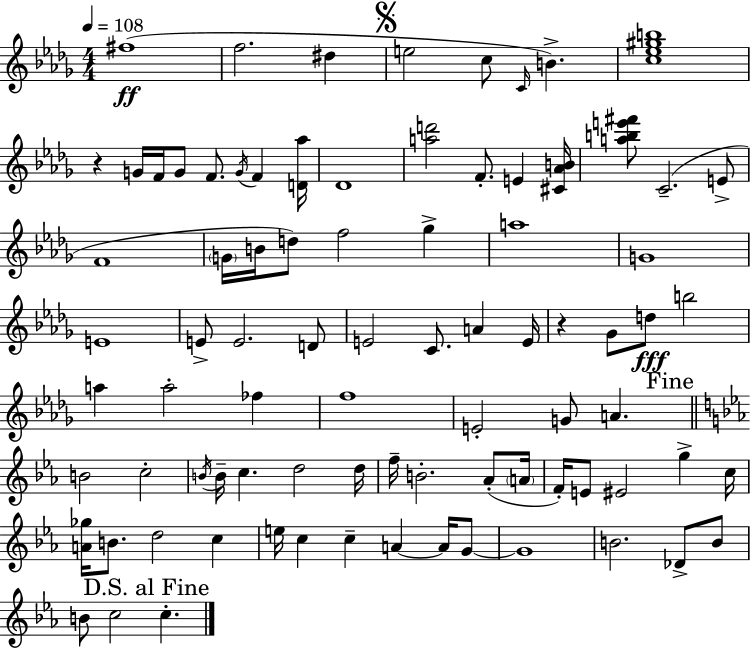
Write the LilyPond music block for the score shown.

{
  \clef treble
  \numericTimeSignature
  \time 4/4
  \key bes \minor
  \tempo 4 = 108
  fis''1(\ff | f''2. dis''4 | \mark \markup { \musicglyph "scripts.segno" } e''2 c''8 \grace { c'16 }) b'4.-> | <c'' ees'' gis'' b''>1 | \break r4 g'16 f'16 g'8 f'8. \acciaccatura { g'16 } f'4 <d' aes''>16 | des'1 | <a'' d'''>2 f'8.-. e'4 <cis' aes' b'>16 | <a'' b'' e''' fis'''>8 c'2.--( e'8-> | \break f'1 | \parenthesize g'16 b'16 d''8) f''2 ges''4-> | a''1 | g'1 | \break e'1 | e'8-> e'2. d'8 | e'2 c'8. a'4 e'16 | r4 ges'8 d''8\fff b''2 | \break a''4 a''2-. fes''4 | f''1 | e'2-. g'8 a'4. | \once \override Score.RehearsalMark.break-visibility = #begin-of-line-invisible \once \override Score.RehearsalMark.self-alignment-X = #RIGHT \mark "Fine" \bar "||" \break \key ees \major b'2 c''2-. | \acciaccatura { b'16 } b'16-- c''4. d''2 d''16 | f''16-- b'2.-. aes'8-.( \parenthesize a'16 | f'16-.) e'8 eis'2 g''4-> c''16 | \break <a' ges''>16 b'8. d''2 c''4 | e''16 c''4 c''4-- a'4~ a'16 g'8~ | g'1 | b'2. des'8-> b'8 | \break b'8 c''2 c''4.-. | \once \override Score.RehearsalMark.break-visibility = #begin-of-line-invisible \once \override Score.RehearsalMark.self-alignment-X = #RIGHT \mark "D.S. al Fine" \bar "|."
}